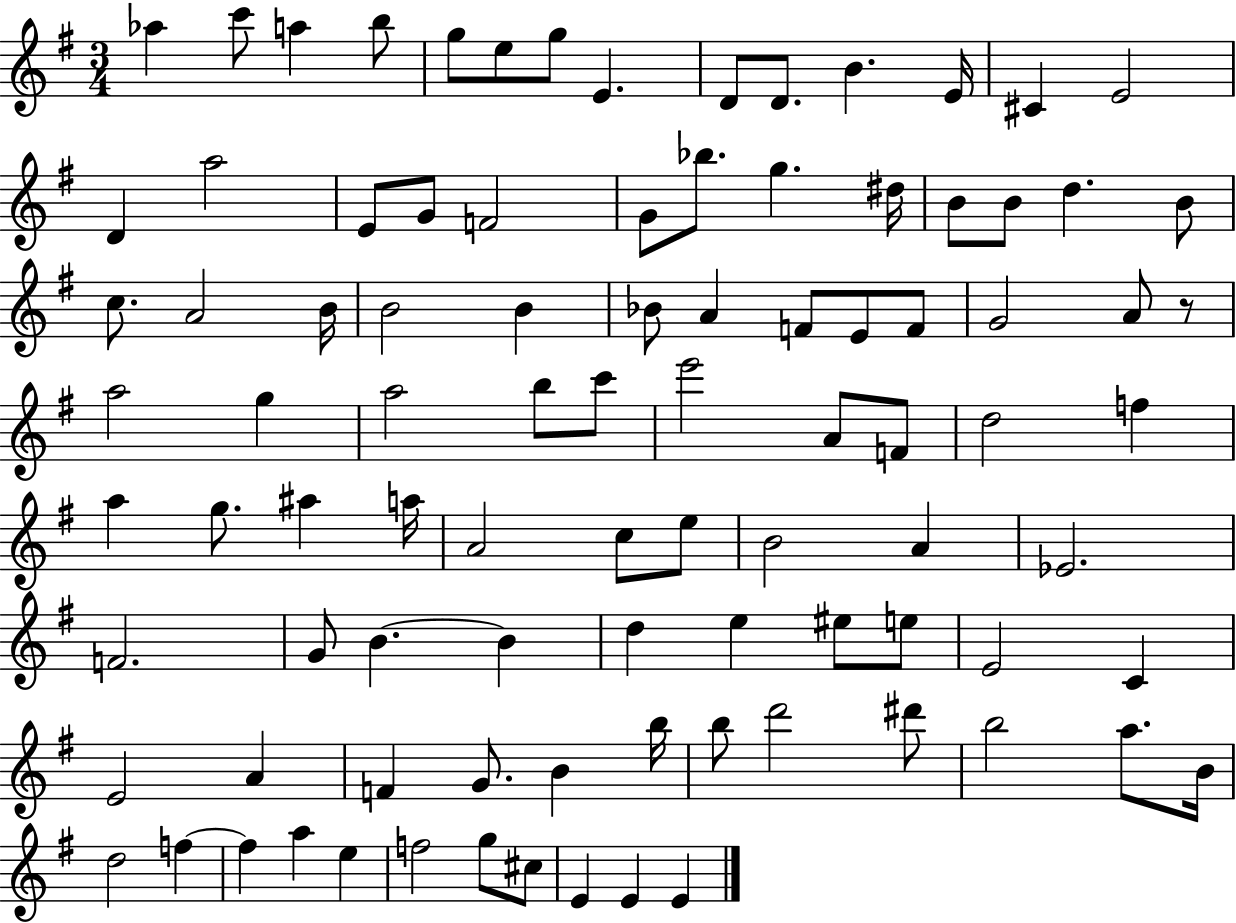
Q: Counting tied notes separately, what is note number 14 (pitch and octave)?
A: E4